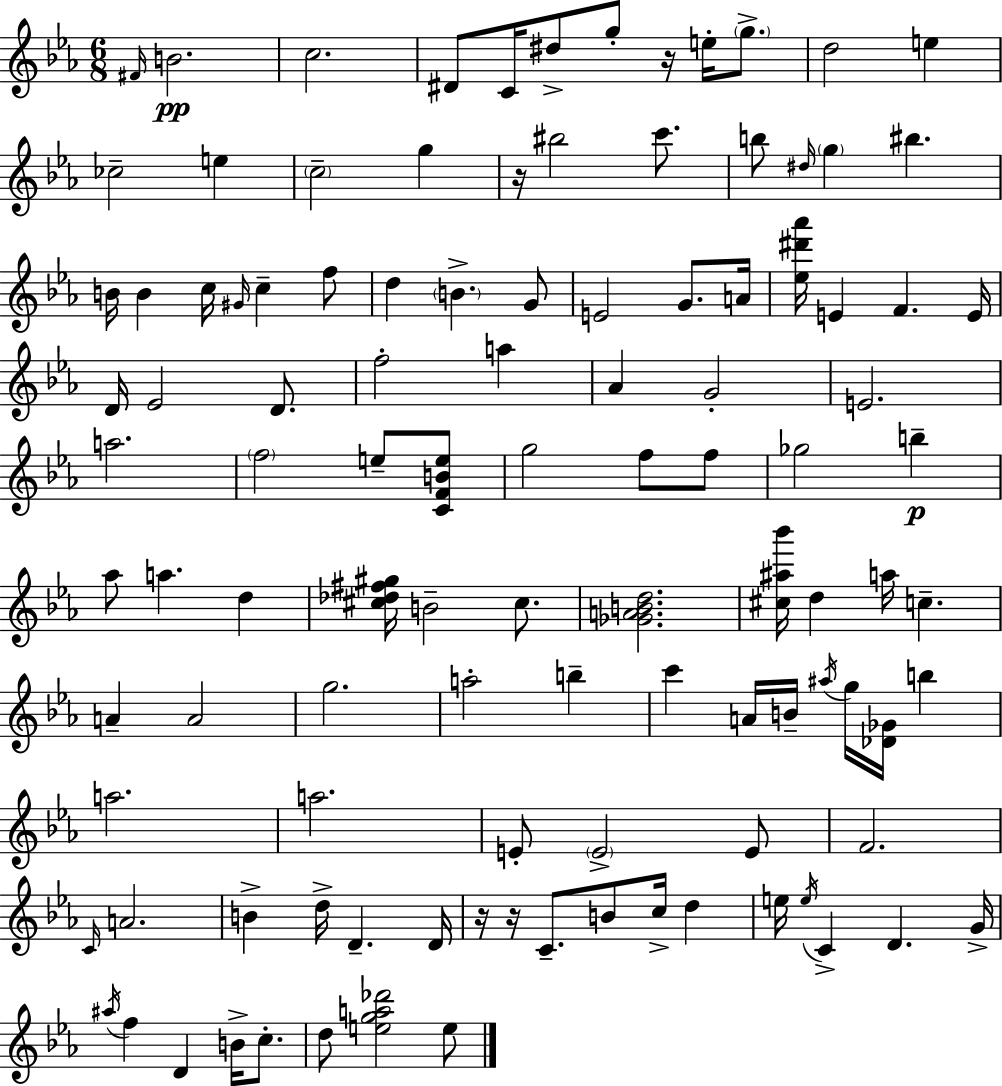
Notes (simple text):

{F#4/s} B4/h. C5/h. D#4/e C4/s D#5/e G5/e R/s E5/s G5/e. D5/h E5/q Cb5/h E5/q C5/h G5/q R/s B#5/h C6/e. B5/e {D#5/s} G5/q B#5/q. B4/s B4/q C5/s {G#4/s} C5/q F5/e D5/q B4/q. G4/e E4/h G4/e. A4/s [Eb5,D#6,Ab6]/s E4/q F4/q. E4/s D4/s Eb4/h D4/e. F5/h A5/q Ab4/q G4/h E4/h. A5/h. F5/h E5/e [C4,F4,B4,E5]/e G5/h F5/e F5/e Gb5/h B5/q Ab5/e A5/q. D5/q [C#5,Db5,F#5,G#5]/s B4/h C#5/e. [Gb4,A4,B4,D5]/h. [C#5,A#5,Bb6]/s D5/q A5/s C5/q. A4/q A4/h G5/h. A5/h B5/q C6/q A4/s B4/s {A#5/s} G5/s [Db4,Gb4]/s B5/q A5/h. A5/h. E4/e E4/h E4/e F4/h. {C4/s} A4/h. B4/q D5/s D4/q. D4/s R/s R/s C4/e. B4/e C5/s D5/q E5/s {E5/s} C4/q D4/q. G4/s {A#5/s} F5/q D4/q B4/s C5/e. D5/e [E5,G5,A5,Db6]/h E5/e